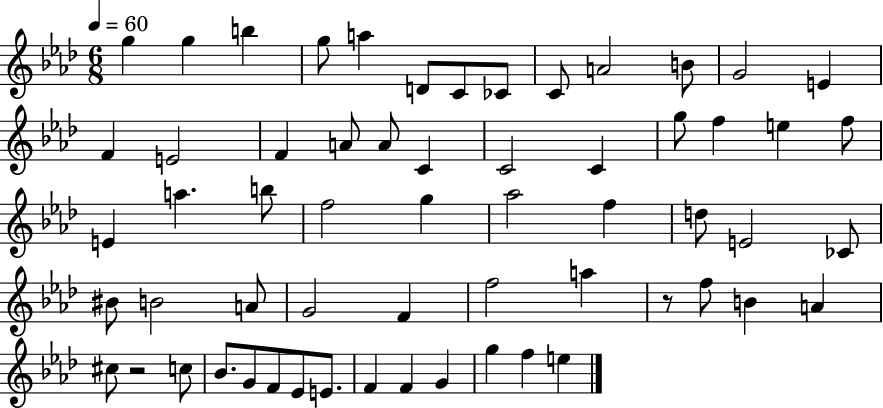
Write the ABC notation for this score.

X:1
T:
M:6/8
L:1/8
Q:1/4=60
K:Ab
g2 g2 =b2 | g =a2 =D C _C | C =A4 =B | G4 =E2 |
F2 =E4 | F2 =A =A C2 | C4 C2 | g f2 =e2 f |
=E2 =a3 =b | f4 g2 | a4 f2 | =d =E4 _C |
^B =B4 =A | G4 F2 | f4 =a2 | z f =B2 =A2 |
^c z4 =c | B3/2 G F E =E3/2 | F2 F2 G2 | g2 f2 =e2 |]